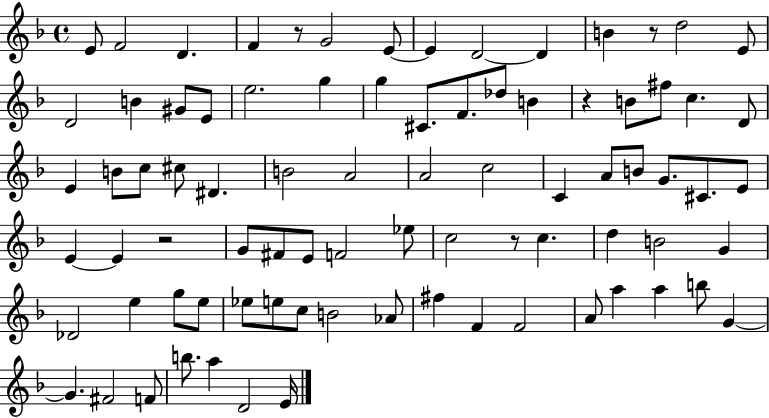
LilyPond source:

{
  \clef treble
  \time 4/4
  \defaultTimeSignature
  \key f \major
  e'8 f'2 d'4. | f'4 r8 g'2 e'8~ | e'4 d'2~ d'4 | b'4 r8 d''2 e'8 | \break d'2 b'4 gis'8 e'8 | e''2. g''4 | g''4 cis'8. f'8. des''8 b'4 | r4 b'8 fis''8 c''4. d'8 | \break e'4 b'8 c''8 cis''8 dis'4. | b'2 a'2 | a'2 c''2 | c'4 a'8 b'8 g'8. cis'8. e'8 | \break e'4~ e'4 r2 | g'8 fis'8 e'8 f'2 ees''8 | c''2 r8 c''4. | d''4 b'2 g'4 | \break des'2 e''4 g''8 e''8 | ees''8 e''8 c''8 b'2 aes'8 | fis''4 f'4 f'2 | a'8 a''4 a''4 b''8 g'4~ | \break g'4. fis'2 f'8 | b''8. a''4 d'2 e'16 | \bar "|."
}